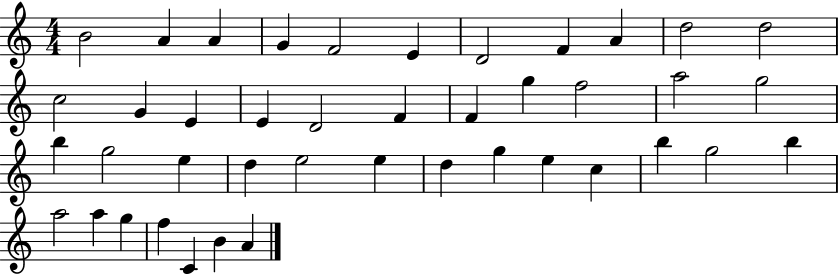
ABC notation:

X:1
T:
M:4/4
L:1/8
K:C
B4 A2 A2 | G2 F4 E2 | D4 F2 A2 | d4 d4 |
c4 G2 E2 | E2 D4 F2 | F2 g2 f4 | a4 g4 |
b2 g4 e2 | d2 e4 e2 | d2 g2 e2 c2 | b2 g4 b2 |
a4 a2 g2 | f2 C2 B2 A2 |]